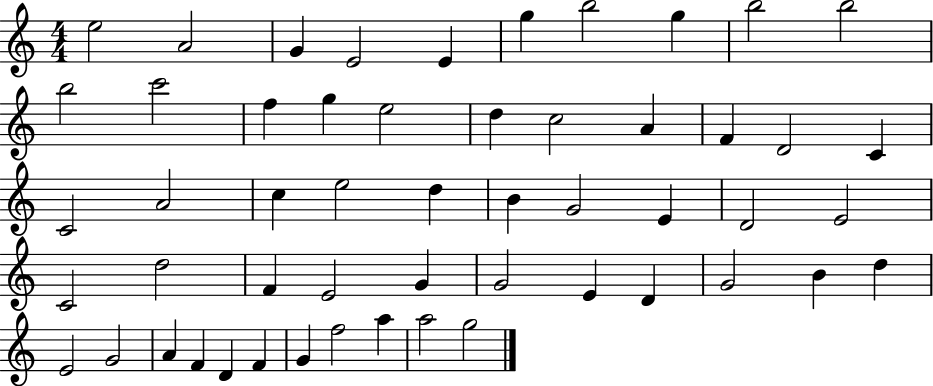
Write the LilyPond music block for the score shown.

{
  \clef treble
  \numericTimeSignature
  \time 4/4
  \key c \major
  e''2 a'2 | g'4 e'2 e'4 | g''4 b''2 g''4 | b''2 b''2 | \break b''2 c'''2 | f''4 g''4 e''2 | d''4 c''2 a'4 | f'4 d'2 c'4 | \break c'2 a'2 | c''4 e''2 d''4 | b'4 g'2 e'4 | d'2 e'2 | \break c'2 d''2 | f'4 e'2 g'4 | g'2 e'4 d'4 | g'2 b'4 d''4 | \break e'2 g'2 | a'4 f'4 d'4 f'4 | g'4 f''2 a''4 | a''2 g''2 | \break \bar "|."
}